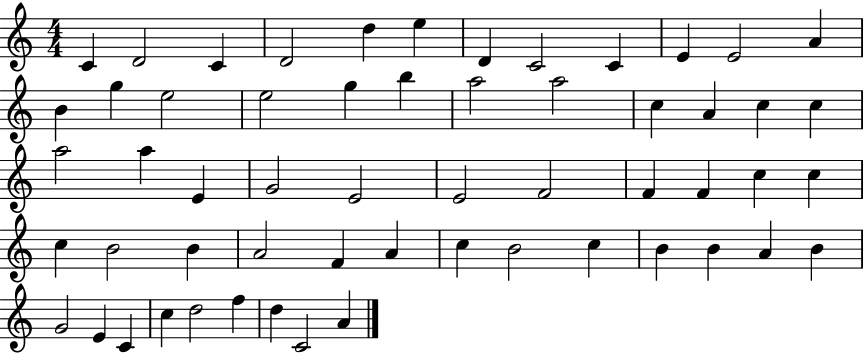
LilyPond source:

{
  \clef treble
  \numericTimeSignature
  \time 4/4
  \key c \major
  c'4 d'2 c'4 | d'2 d''4 e''4 | d'4 c'2 c'4 | e'4 e'2 a'4 | \break b'4 g''4 e''2 | e''2 g''4 b''4 | a''2 a''2 | c''4 a'4 c''4 c''4 | \break a''2 a''4 e'4 | g'2 e'2 | e'2 f'2 | f'4 f'4 c''4 c''4 | \break c''4 b'2 b'4 | a'2 f'4 a'4 | c''4 b'2 c''4 | b'4 b'4 a'4 b'4 | \break g'2 e'4 c'4 | c''4 d''2 f''4 | d''4 c'2 a'4 | \bar "|."
}